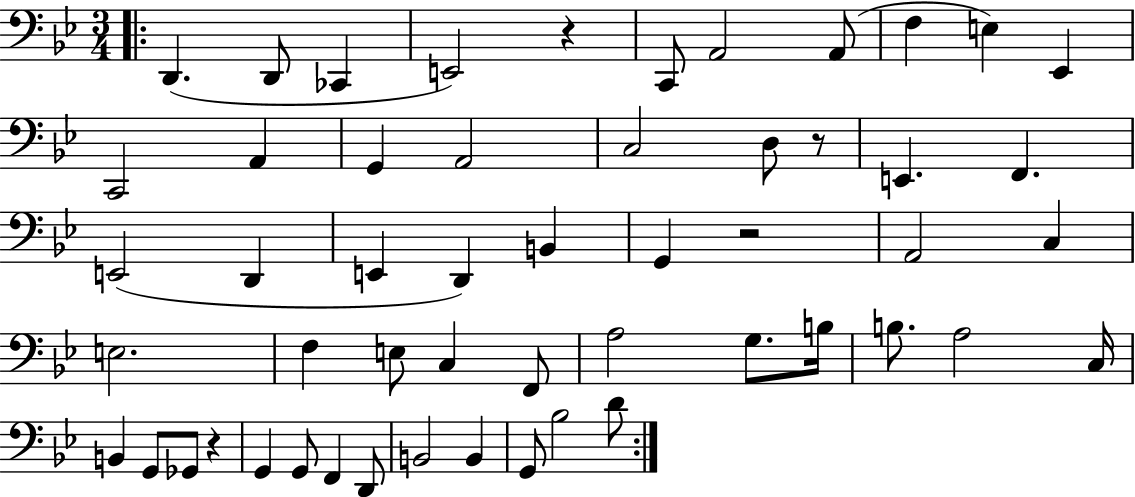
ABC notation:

X:1
T:
M:3/4
L:1/8
K:Bb clef=bass
|: (D,,3 D,, _C,,2 | =E,,4) z2 | C,, A,,4 (A,, | F,2 =E,2) _E,,2 |
C,,4 A,,2 | G,,2 A,,4 | C,4 D, z | =E,,3 F,,3 |
(=E,,4 D,,2 | =E,,2 D,,2) =B,,2 | G,,2 z4 | A,,4 C,2 |
=E,6 | F,2 =E, C,2 F,, | A,4 G,3/2 =B,/2 | =B,3/2 A,4 C,/2 |
=B,,2 G,, _G,, z2 | G,,2 G,, F,,2 D,, | =B,,4 =B,,2 | G,, B,4 D :|